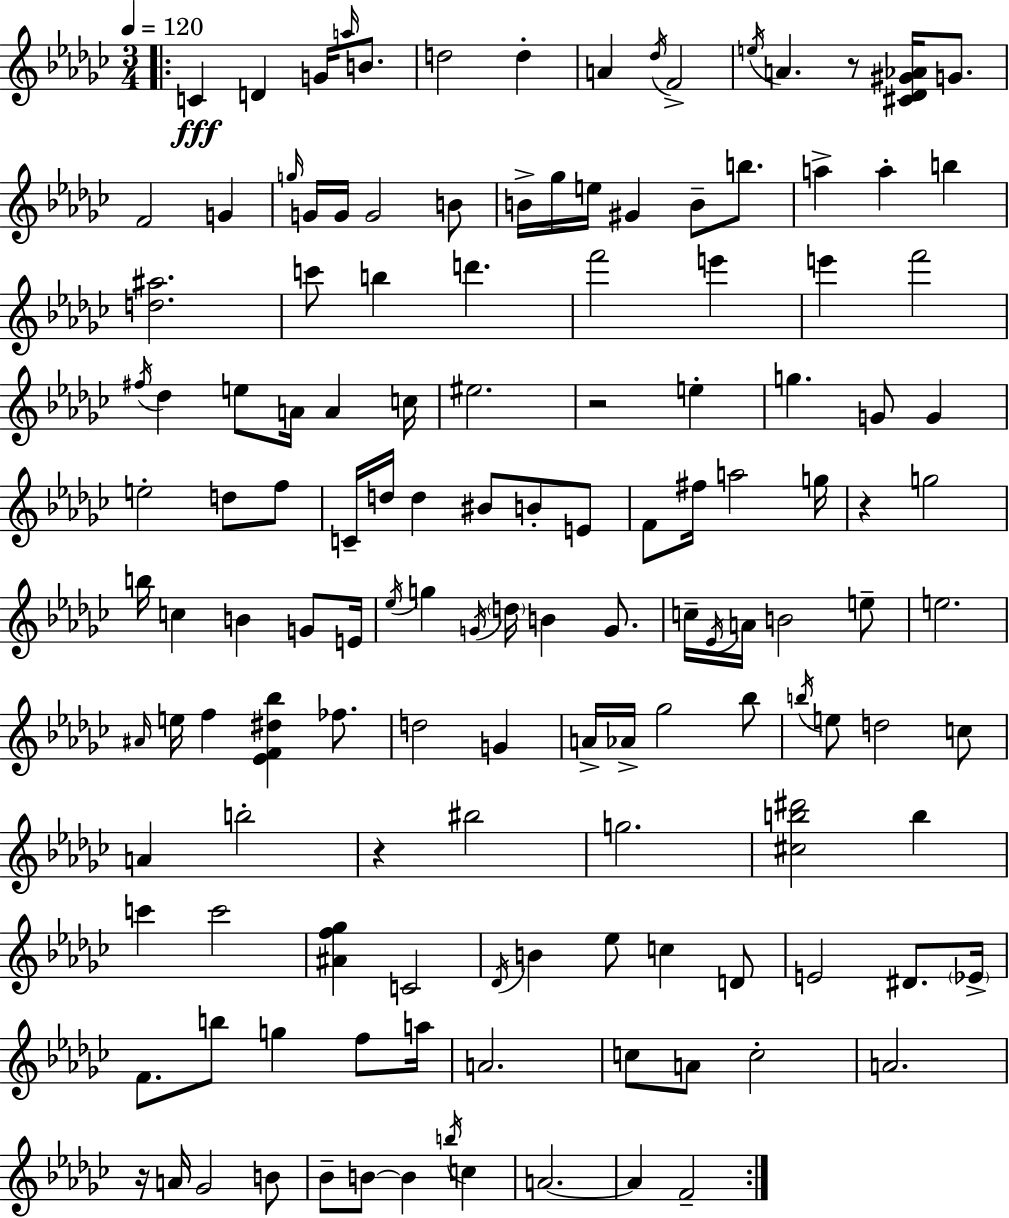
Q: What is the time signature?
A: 3/4